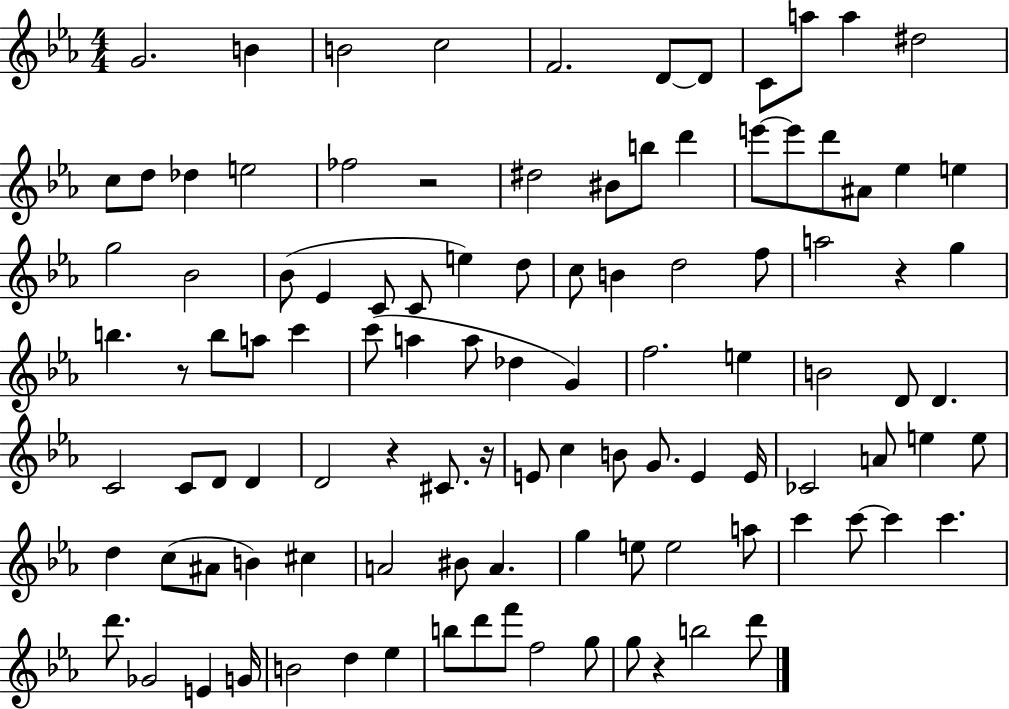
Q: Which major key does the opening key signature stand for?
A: Eb major